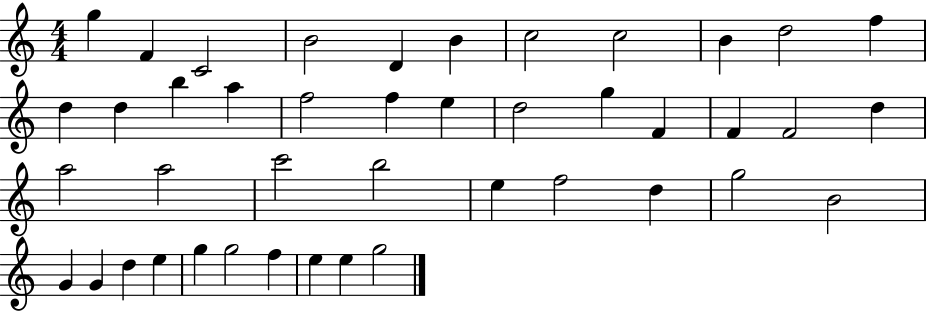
G5/q F4/q C4/h B4/h D4/q B4/q C5/h C5/h B4/q D5/h F5/q D5/q D5/q B5/q A5/q F5/h F5/q E5/q D5/h G5/q F4/q F4/q F4/h D5/q A5/h A5/h C6/h B5/h E5/q F5/h D5/q G5/h B4/h G4/q G4/q D5/q E5/q G5/q G5/h F5/q E5/q E5/q G5/h